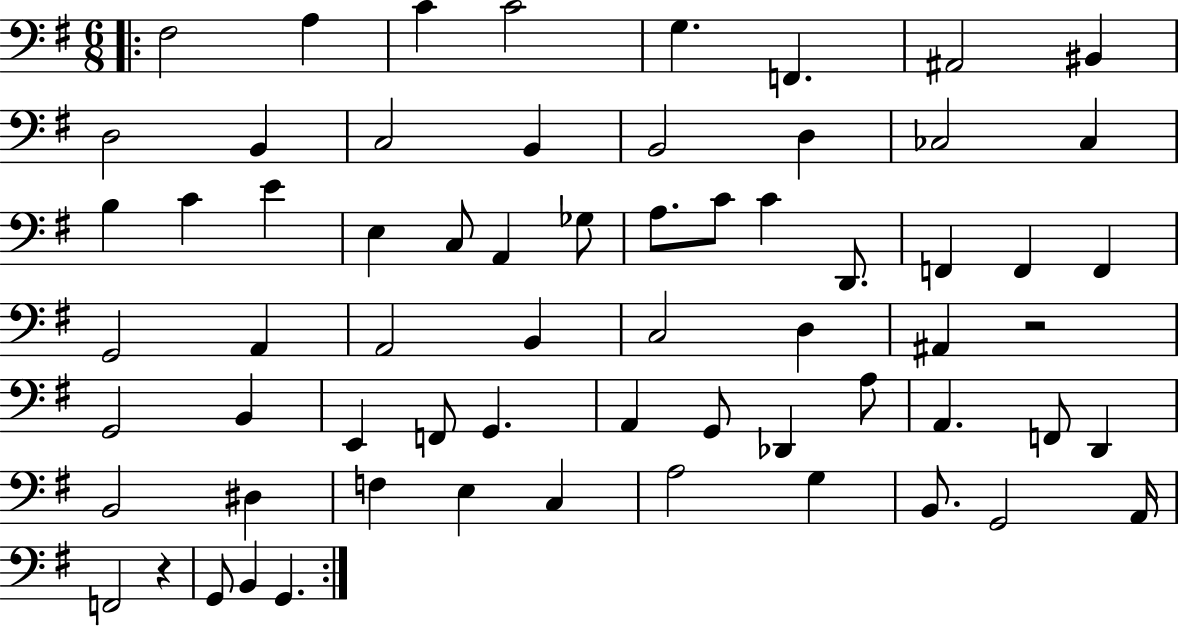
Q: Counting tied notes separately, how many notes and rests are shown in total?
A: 65